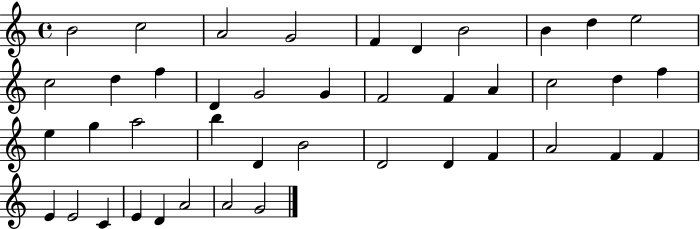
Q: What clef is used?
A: treble